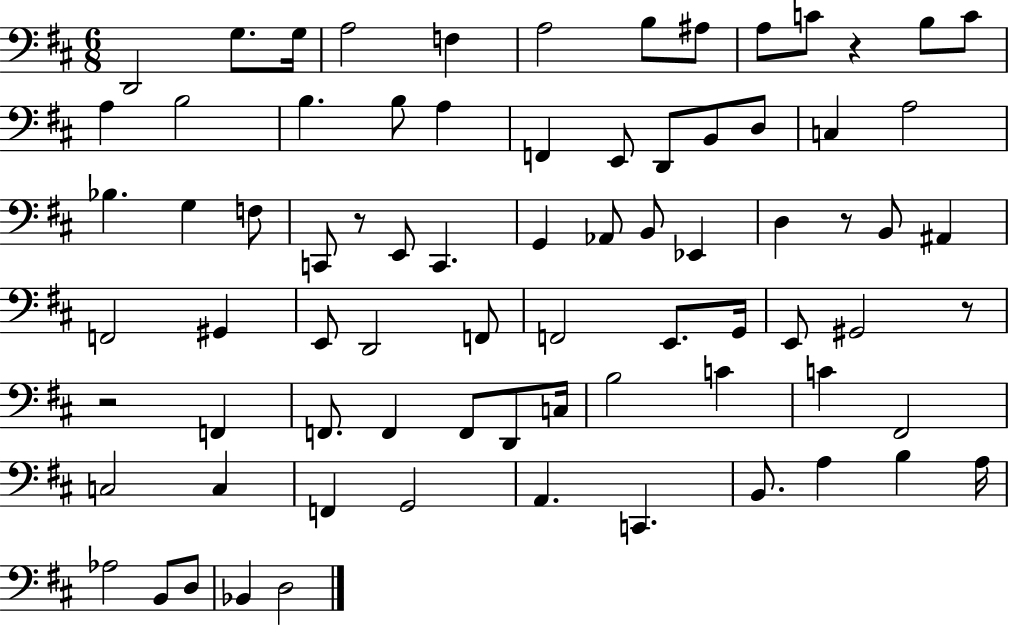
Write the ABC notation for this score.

X:1
T:
M:6/8
L:1/8
K:D clef=bass
D,,4 G,3/2 G,/2 | A,4 =F,2 | A,4 B, ^A, | A, =C z2 B, =C |
A,2 B,4 | B,3 B, A,2 | =F,,2 E,, D,, B,, D, | =C,2 A,4 |
_B,3 G,2 =F, | =C,, z E,, =C,,3 | G,,2 _A,, B,, _E,,2 | D,2 z B,, ^A,,2 |
=F,,4 ^G,,2 | E,, D,,4 =F,, | =F,,4 E,,3/2 G,,/2 | E,, ^G,,4 z |
z4 =F,,2 | =F,,3/2 =F,,2 =F,, D,, =C,/2 | B,4 =C2 | =C2 F,,4 |
=C,4 =C,2 | =F,,2 G,,4 | A,,3 =C,,3 | B,,3/2 A,2 B,2 A,/2 |
_A,4 B,, D, | _B,,2 D,4 |]